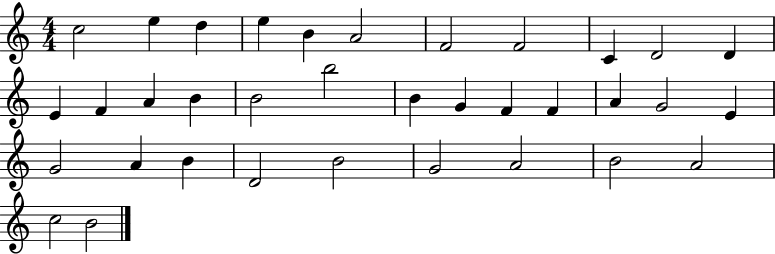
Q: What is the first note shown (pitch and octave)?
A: C5